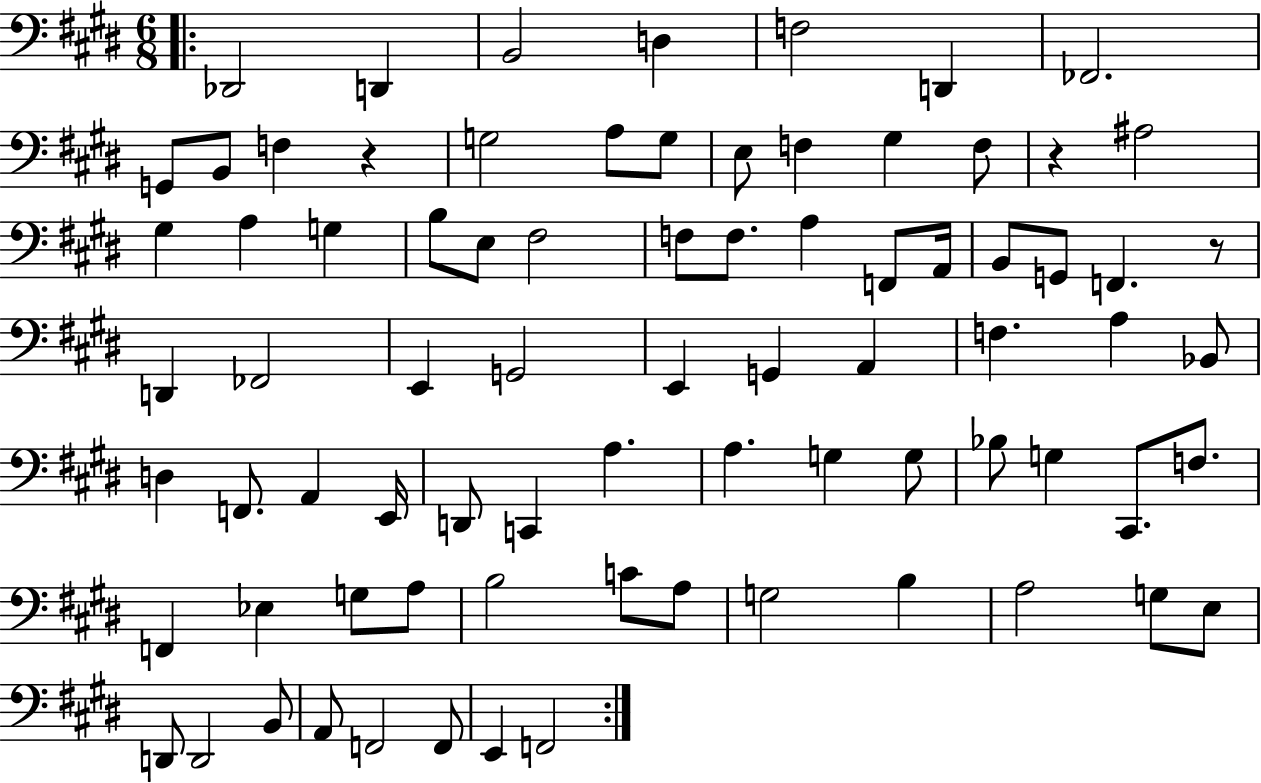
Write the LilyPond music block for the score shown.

{
  \clef bass
  \numericTimeSignature
  \time 6/8
  \key e \major
  \repeat volta 2 { \bar ".|:" des,2 d,4 | b,2 d4 | f2 d,4 | fes,2. | \break g,8 b,8 f4 r4 | g2 a8 g8 | e8 f4 gis4 f8 | r4 ais2 | \break gis4 a4 g4 | b8 e8 fis2 | f8 f8. a4 f,8 a,16 | b,8 g,8 f,4. r8 | \break d,4 fes,2 | e,4 g,2 | e,4 g,4 a,4 | f4. a4 bes,8 | \break d4 f,8. a,4 e,16 | d,8 c,4 a4. | a4. g4 g8 | bes8 g4 cis,8. f8. | \break f,4 ees4 g8 a8 | b2 c'8 a8 | g2 b4 | a2 g8 e8 | \break d,8 d,2 b,8 | a,8 f,2 f,8 | e,4 f,2 | }
}